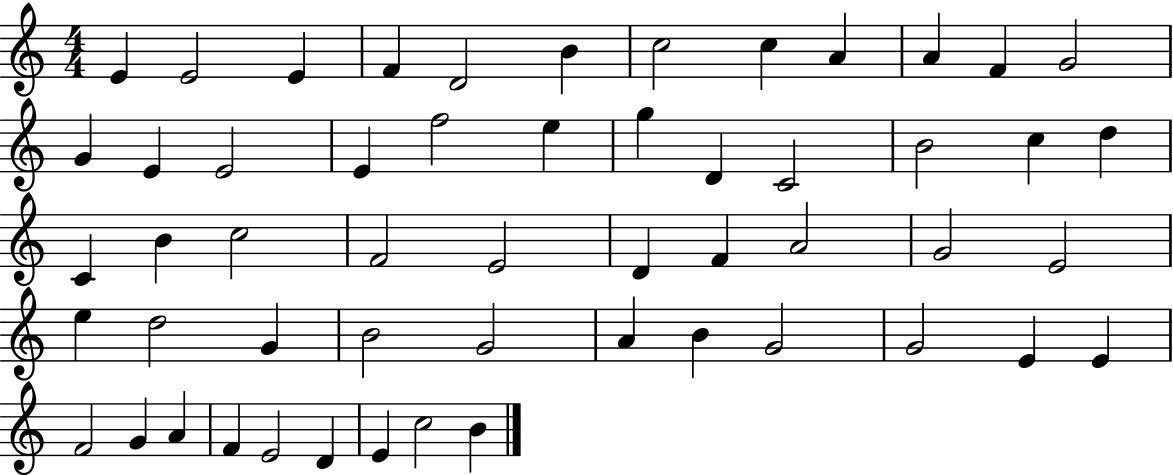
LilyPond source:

{
  \clef treble
  \numericTimeSignature
  \time 4/4
  \key c \major
  e'4 e'2 e'4 | f'4 d'2 b'4 | c''2 c''4 a'4 | a'4 f'4 g'2 | \break g'4 e'4 e'2 | e'4 f''2 e''4 | g''4 d'4 c'2 | b'2 c''4 d''4 | \break c'4 b'4 c''2 | f'2 e'2 | d'4 f'4 a'2 | g'2 e'2 | \break e''4 d''2 g'4 | b'2 g'2 | a'4 b'4 g'2 | g'2 e'4 e'4 | \break f'2 g'4 a'4 | f'4 e'2 d'4 | e'4 c''2 b'4 | \bar "|."
}